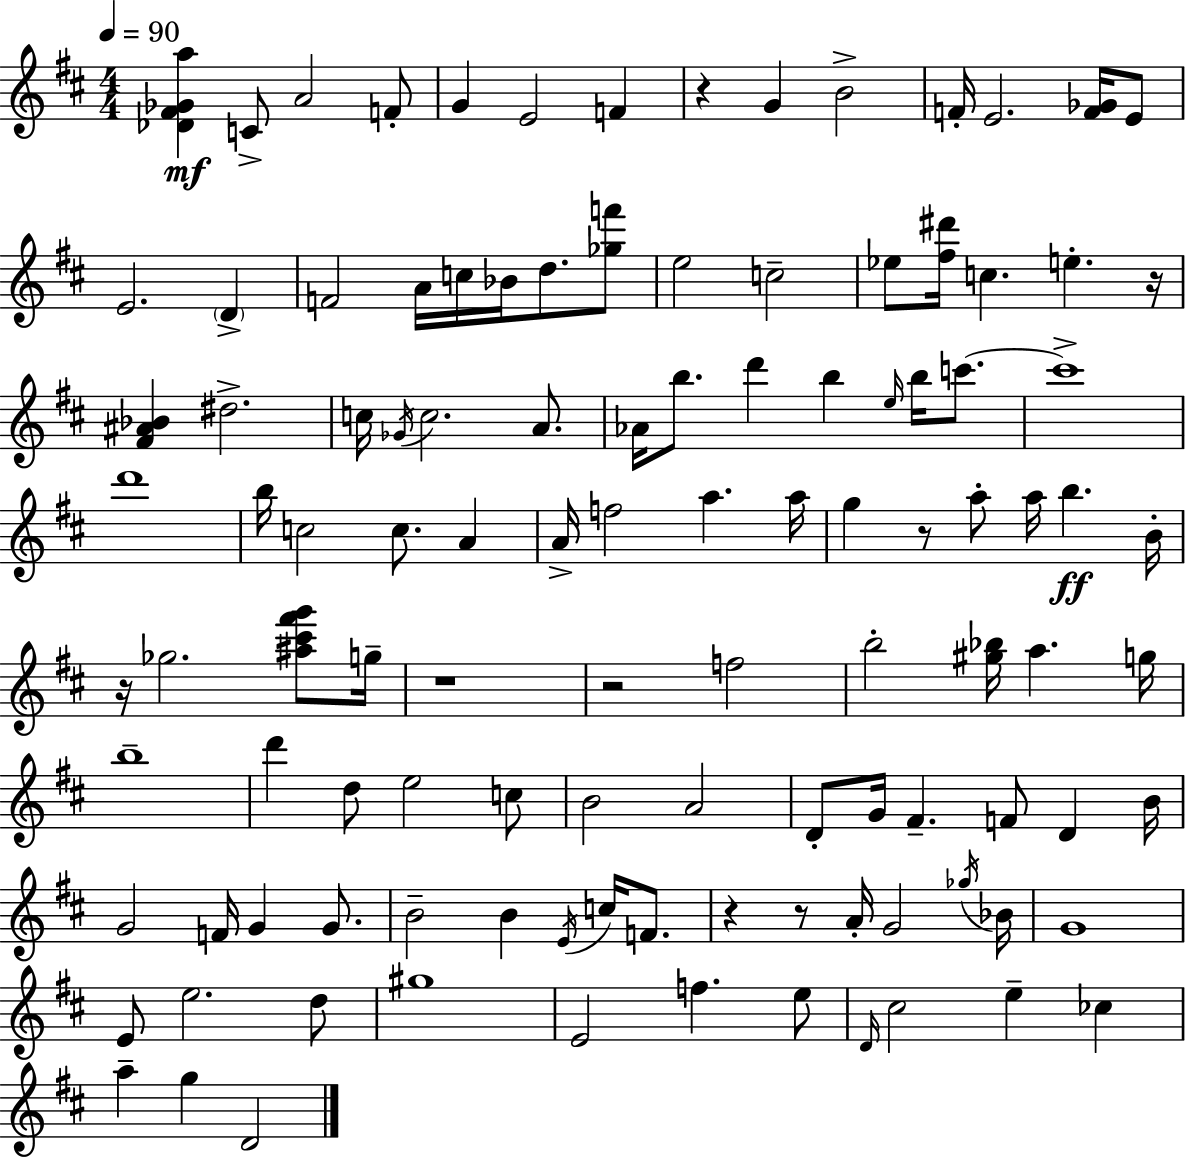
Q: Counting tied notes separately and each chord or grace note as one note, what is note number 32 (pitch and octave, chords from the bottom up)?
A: C5